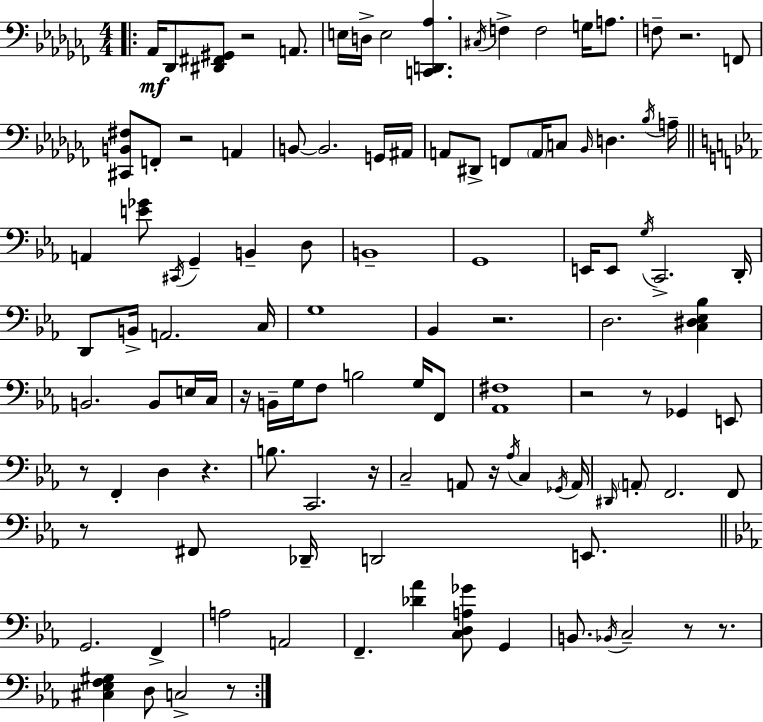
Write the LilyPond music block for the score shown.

{
  \clef bass
  \numericTimeSignature
  \time 4/4
  \key aes \minor
  \repeat volta 2 { \bar ".|:" aes,16\mf des,8 <dis, fis, gis,>8 r2 a,8. | e16 d16-> e2 <c, d, aes>4. | \acciaccatura { cis16 } f4-> f2 g16 a8. | f8-- r2. f,8 | \break <cis, b, fis>8 f,8-. r2 a,4 | b,8~ b,2. g,16 ais,16 | a,8 dis,8-> f,8 \parenthesize a,16 c8 \grace { bes,16 } d4. \acciaccatura { bes16 } a16-- | \bar "||" \break \key ees \major a,4 <e' ges'>8 \acciaccatura { cis,16 } g,4-- b,4-- d8 | b,1-- | g,1 | e,16 e,8 \acciaccatura { g16 } c,2.-> d,16-. | \break d,8 b,16-> a,2. c16 | g1 | bes,4 r2. | d2. <c dis ees bes>4 | \break b,2. b,8 e16 c16 | r16 b,16-- g16 f8 b2 g16 f,8 | <aes, fis>1 | r2 r8 ges,4 e,8 | \break r8 f,4-. d4 r4. | b8. c,2. r16 | c2-- a,8 r16 \acciaccatura { aes16 } c4 \acciaccatura { ges,16 } a,16 | \grace { dis,16 } \parenthesize a,8-. f,2. f,8 | \break r8 fis,8 des,16-- d,2 e,8. | \bar "||" \break \key c \minor g,2. f,4-> | a2 a,2 | f,4.-- <des' aes'>4 <c d a ges'>8 g,4 | b,8. \acciaccatura { bes,16 } c2-- r8 r8. | \break <cis ees f gis>4 d8 c2-> r8 | }
}